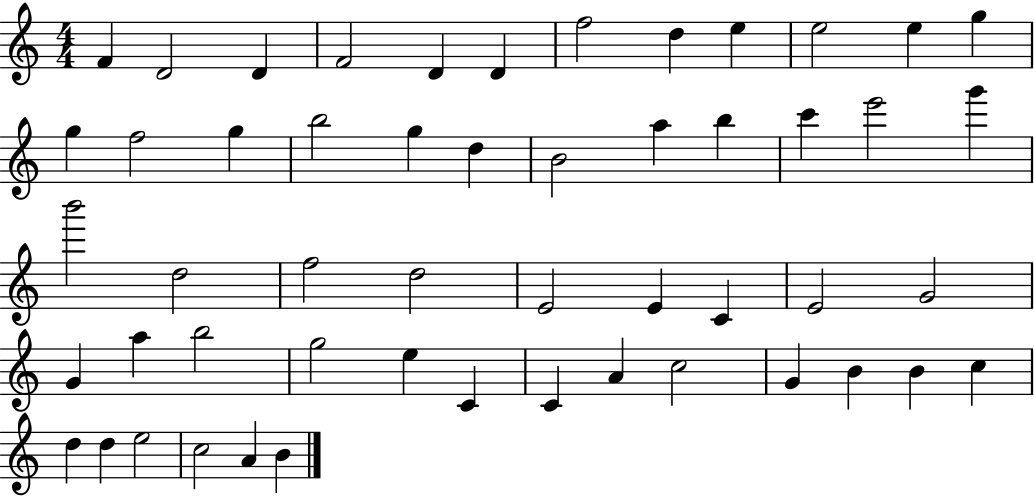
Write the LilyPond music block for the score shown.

{
  \clef treble
  \numericTimeSignature
  \time 4/4
  \key c \major
  f'4 d'2 d'4 | f'2 d'4 d'4 | f''2 d''4 e''4 | e''2 e''4 g''4 | \break g''4 f''2 g''4 | b''2 g''4 d''4 | b'2 a''4 b''4 | c'''4 e'''2 g'''4 | \break b'''2 d''2 | f''2 d''2 | e'2 e'4 c'4 | e'2 g'2 | \break g'4 a''4 b''2 | g''2 e''4 c'4 | c'4 a'4 c''2 | g'4 b'4 b'4 c''4 | \break d''4 d''4 e''2 | c''2 a'4 b'4 | \bar "|."
}